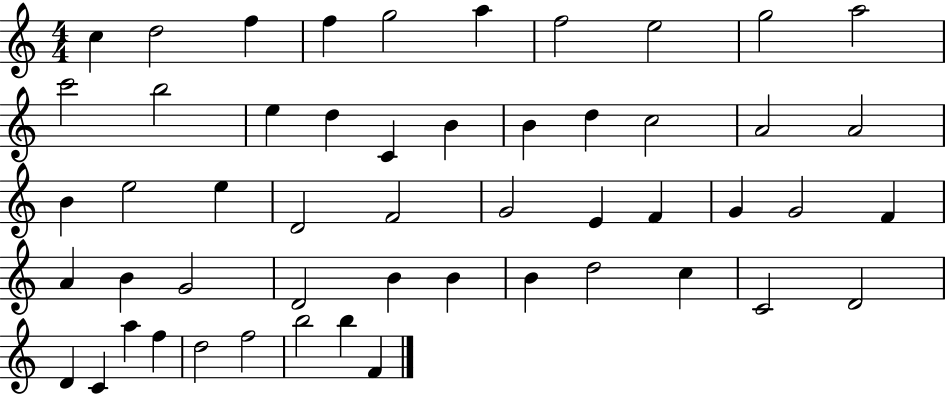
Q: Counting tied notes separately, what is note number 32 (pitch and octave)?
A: F4